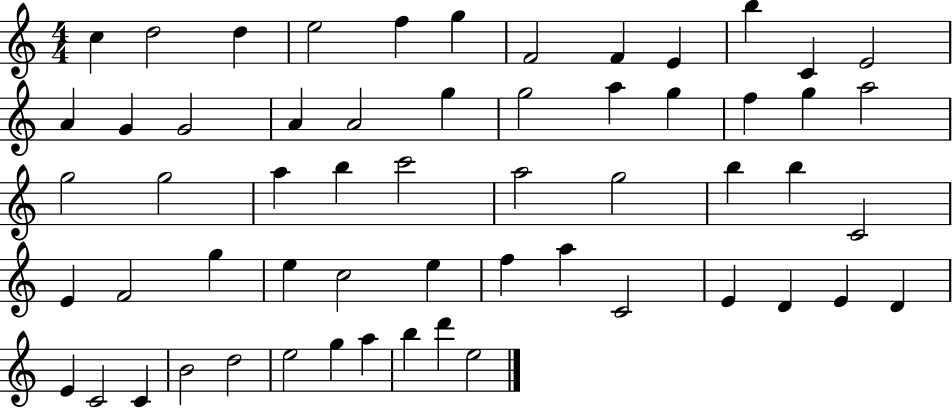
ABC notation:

X:1
T:
M:4/4
L:1/8
K:C
c2 d4 d2 | e4 f2 g2 | F4 F2 E2 | b2 C2 E4 |
A2 G2 G4 | A2 A4 g2 | g4 a2 g2 | f2 g2 a4 |
g4 g4 | a2 b2 c'4 | a4 g4 | b2 b2 C4 |
E2 F4 g2 | e2 c4 e2 | f2 a2 C4 | E2 D2 E2 D2 |
E2 C4 C2 | B4 d4 | e4 g2 a2 | b2 d'2 e4 |]